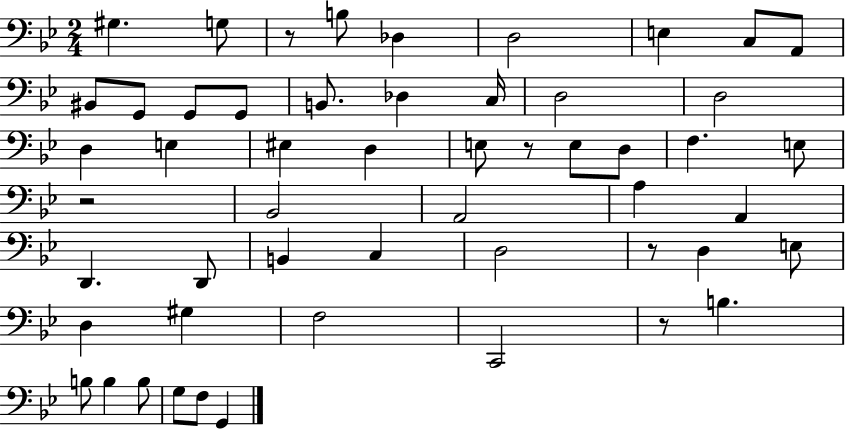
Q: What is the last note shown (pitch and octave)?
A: G2